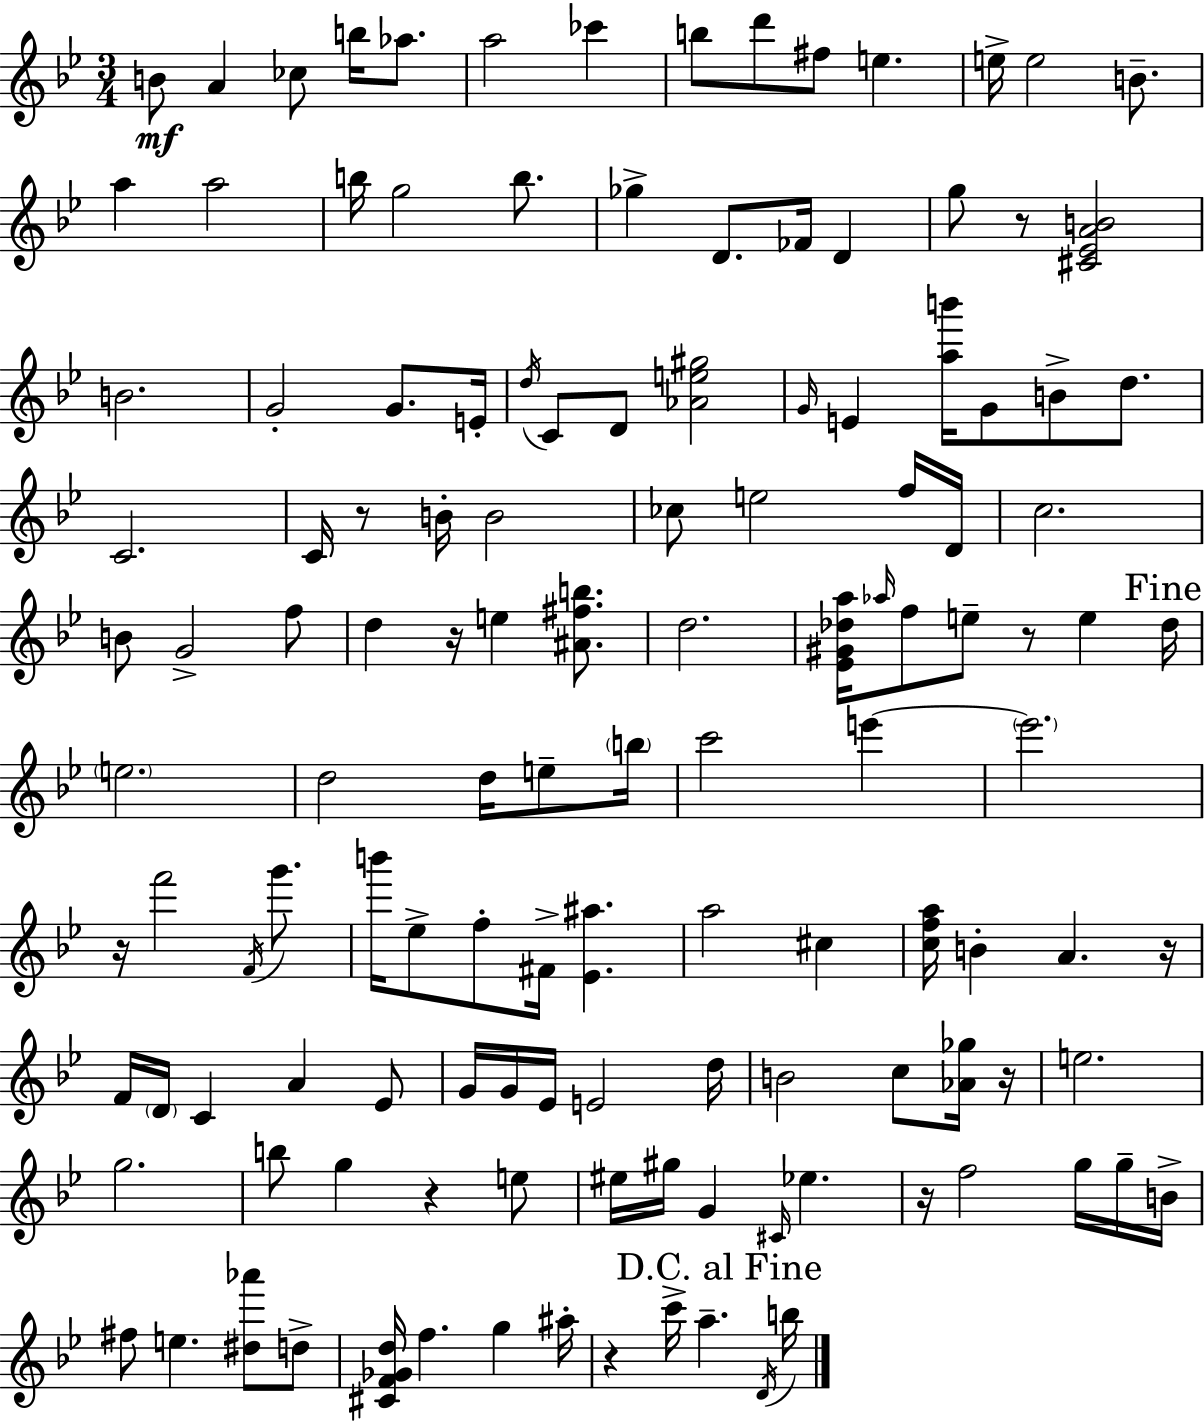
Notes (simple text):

B4/e A4/q Cb5/e B5/s Ab5/e. A5/h Cb6/q B5/e D6/e F#5/e E5/q. E5/s E5/h B4/e. A5/q A5/h B5/s G5/h B5/e. Gb5/q D4/e. Fb4/s D4/q G5/e R/e [C#4,Eb4,A4,B4]/h B4/h. G4/h G4/e. E4/s {D5/s} C4/e D4/e [Ab4,E5,G#5]/h {G4/s} E4/q [A5,B6]/s G4/e B4/e D5/e. C4/h. C4/s R/e B4/s B4/h Cb5/e E5/h F5/s D4/s C5/h. B4/e G4/h F5/e D5/q R/s E5/q [A#4,F#5,B5]/e. D5/h. [Eb4,G#4,Db5,A5]/s {Ab5/s} F5/e E5/e R/e E5/q Db5/s E5/h. D5/h D5/s E5/e B5/s C6/h E6/q E6/h. R/s F6/h {F4/s} G6/e. B6/s Eb5/e F5/e F#4/s [Eb4,A#5]/q. A5/h C#5/q [C5,F5,A5]/s B4/q A4/q. R/s F4/s D4/s C4/q A4/q Eb4/e G4/s G4/s Eb4/s E4/h D5/s B4/h C5/e [Ab4,Gb5]/s R/s E5/h. G5/h. B5/e G5/q R/q E5/e E#5/s G#5/s G4/q {C#4/s} Eb5/q. R/s F5/h G5/s G5/s B4/s F#5/e E5/q. [D#5,Ab6]/e D5/e [C#4,F4,Gb4,D5]/s F5/q. G5/q A#5/s R/q C6/s A5/q. {D4/s} B5/s